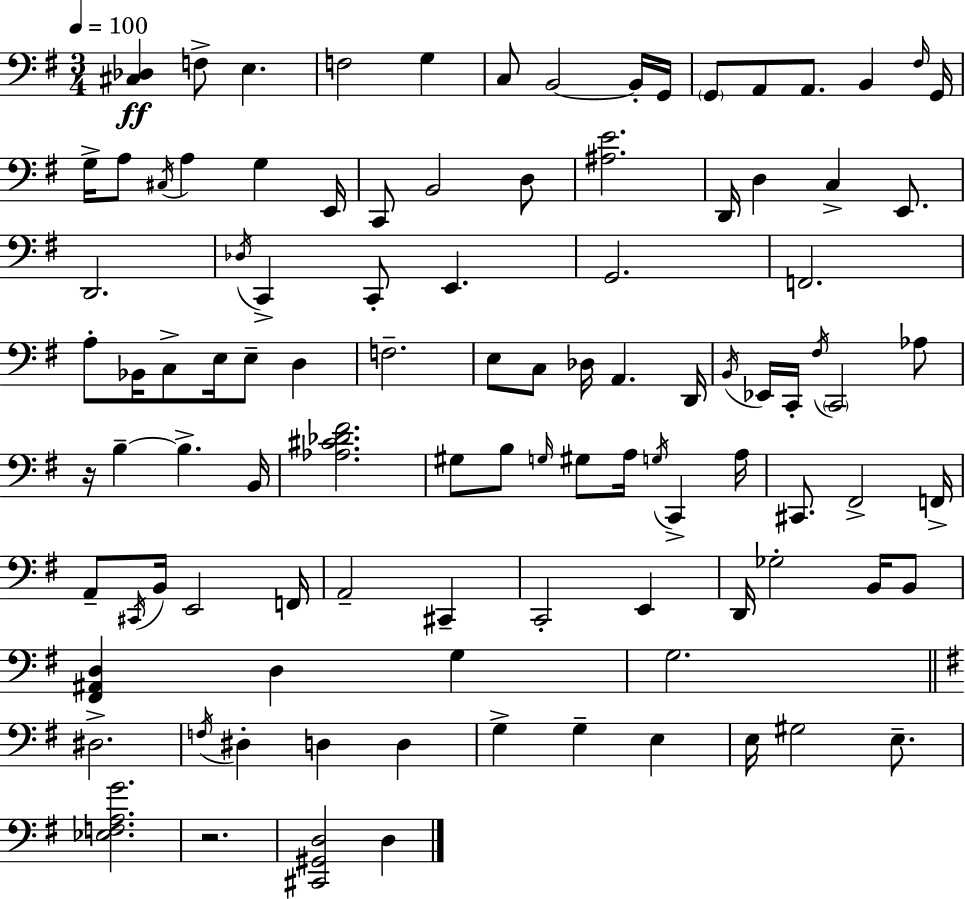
[C#3,Db3]/q F3/e E3/q. F3/h G3/q C3/e B2/h B2/s G2/s G2/e A2/e A2/e. B2/q {F#3/s} G2/s G3/s A3/e {C#3/s} A3/q G3/q E2/s C2/e B2/h D3/e [A#3,E4]/h. D2/s D3/q C3/q E2/e. D2/h. {Db3/s} C2/q C2/e E2/q. G2/h. F2/h. A3/e Bb2/s C3/e E3/s E3/e D3/q F3/h. E3/e C3/e Db3/s A2/q. D2/s {B2/s} Eb2/s C2/s {F#3/s} C2/h Ab3/e R/s B3/q B3/q. B2/s [Ab3,C#4,Db4,F#4]/h. G#3/e B3/e {G3/s} G#3/e A3/s {G3/s} C2/q A3/s C#2/e. F#2/h F2/s A2/e {C#2/s} B2/s E2/h F2/s A2/h C#2/q C2/h E2/q D2/s Gb3/h B2/s B2/e [F#2,A#2,D3]/q D3/q G3/q G3/h. D#3/h. {F3/s} D#3/q D3/q D3/q G3/q G3/q E3/q E3/s G#3/h E3/e. [Eb3,F3,A3,G4]/h. R/h. [C#2,G#2,D3]/h D3/q